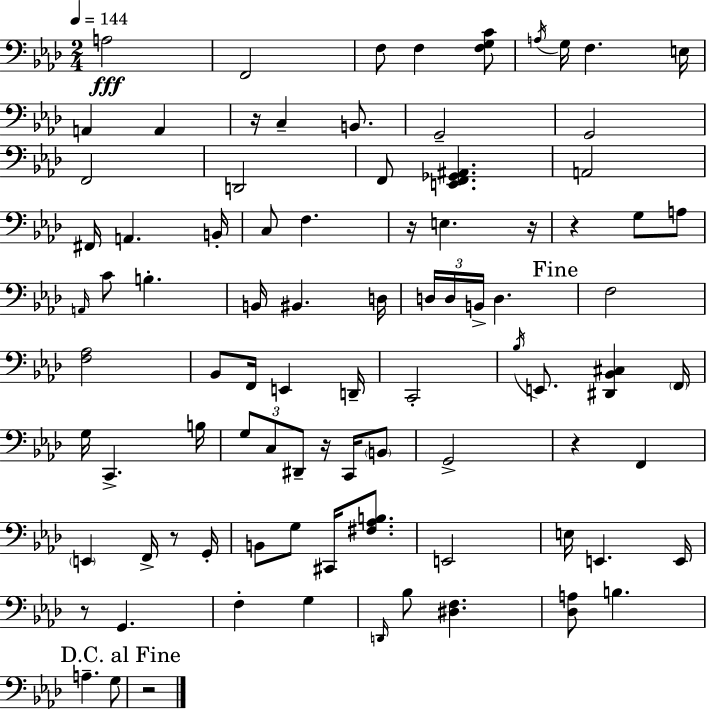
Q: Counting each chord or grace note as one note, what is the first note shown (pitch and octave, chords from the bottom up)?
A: A3